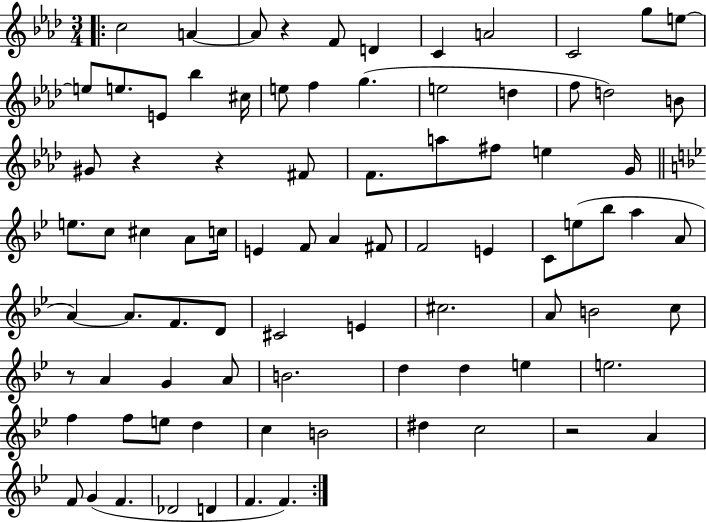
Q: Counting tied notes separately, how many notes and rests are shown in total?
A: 85